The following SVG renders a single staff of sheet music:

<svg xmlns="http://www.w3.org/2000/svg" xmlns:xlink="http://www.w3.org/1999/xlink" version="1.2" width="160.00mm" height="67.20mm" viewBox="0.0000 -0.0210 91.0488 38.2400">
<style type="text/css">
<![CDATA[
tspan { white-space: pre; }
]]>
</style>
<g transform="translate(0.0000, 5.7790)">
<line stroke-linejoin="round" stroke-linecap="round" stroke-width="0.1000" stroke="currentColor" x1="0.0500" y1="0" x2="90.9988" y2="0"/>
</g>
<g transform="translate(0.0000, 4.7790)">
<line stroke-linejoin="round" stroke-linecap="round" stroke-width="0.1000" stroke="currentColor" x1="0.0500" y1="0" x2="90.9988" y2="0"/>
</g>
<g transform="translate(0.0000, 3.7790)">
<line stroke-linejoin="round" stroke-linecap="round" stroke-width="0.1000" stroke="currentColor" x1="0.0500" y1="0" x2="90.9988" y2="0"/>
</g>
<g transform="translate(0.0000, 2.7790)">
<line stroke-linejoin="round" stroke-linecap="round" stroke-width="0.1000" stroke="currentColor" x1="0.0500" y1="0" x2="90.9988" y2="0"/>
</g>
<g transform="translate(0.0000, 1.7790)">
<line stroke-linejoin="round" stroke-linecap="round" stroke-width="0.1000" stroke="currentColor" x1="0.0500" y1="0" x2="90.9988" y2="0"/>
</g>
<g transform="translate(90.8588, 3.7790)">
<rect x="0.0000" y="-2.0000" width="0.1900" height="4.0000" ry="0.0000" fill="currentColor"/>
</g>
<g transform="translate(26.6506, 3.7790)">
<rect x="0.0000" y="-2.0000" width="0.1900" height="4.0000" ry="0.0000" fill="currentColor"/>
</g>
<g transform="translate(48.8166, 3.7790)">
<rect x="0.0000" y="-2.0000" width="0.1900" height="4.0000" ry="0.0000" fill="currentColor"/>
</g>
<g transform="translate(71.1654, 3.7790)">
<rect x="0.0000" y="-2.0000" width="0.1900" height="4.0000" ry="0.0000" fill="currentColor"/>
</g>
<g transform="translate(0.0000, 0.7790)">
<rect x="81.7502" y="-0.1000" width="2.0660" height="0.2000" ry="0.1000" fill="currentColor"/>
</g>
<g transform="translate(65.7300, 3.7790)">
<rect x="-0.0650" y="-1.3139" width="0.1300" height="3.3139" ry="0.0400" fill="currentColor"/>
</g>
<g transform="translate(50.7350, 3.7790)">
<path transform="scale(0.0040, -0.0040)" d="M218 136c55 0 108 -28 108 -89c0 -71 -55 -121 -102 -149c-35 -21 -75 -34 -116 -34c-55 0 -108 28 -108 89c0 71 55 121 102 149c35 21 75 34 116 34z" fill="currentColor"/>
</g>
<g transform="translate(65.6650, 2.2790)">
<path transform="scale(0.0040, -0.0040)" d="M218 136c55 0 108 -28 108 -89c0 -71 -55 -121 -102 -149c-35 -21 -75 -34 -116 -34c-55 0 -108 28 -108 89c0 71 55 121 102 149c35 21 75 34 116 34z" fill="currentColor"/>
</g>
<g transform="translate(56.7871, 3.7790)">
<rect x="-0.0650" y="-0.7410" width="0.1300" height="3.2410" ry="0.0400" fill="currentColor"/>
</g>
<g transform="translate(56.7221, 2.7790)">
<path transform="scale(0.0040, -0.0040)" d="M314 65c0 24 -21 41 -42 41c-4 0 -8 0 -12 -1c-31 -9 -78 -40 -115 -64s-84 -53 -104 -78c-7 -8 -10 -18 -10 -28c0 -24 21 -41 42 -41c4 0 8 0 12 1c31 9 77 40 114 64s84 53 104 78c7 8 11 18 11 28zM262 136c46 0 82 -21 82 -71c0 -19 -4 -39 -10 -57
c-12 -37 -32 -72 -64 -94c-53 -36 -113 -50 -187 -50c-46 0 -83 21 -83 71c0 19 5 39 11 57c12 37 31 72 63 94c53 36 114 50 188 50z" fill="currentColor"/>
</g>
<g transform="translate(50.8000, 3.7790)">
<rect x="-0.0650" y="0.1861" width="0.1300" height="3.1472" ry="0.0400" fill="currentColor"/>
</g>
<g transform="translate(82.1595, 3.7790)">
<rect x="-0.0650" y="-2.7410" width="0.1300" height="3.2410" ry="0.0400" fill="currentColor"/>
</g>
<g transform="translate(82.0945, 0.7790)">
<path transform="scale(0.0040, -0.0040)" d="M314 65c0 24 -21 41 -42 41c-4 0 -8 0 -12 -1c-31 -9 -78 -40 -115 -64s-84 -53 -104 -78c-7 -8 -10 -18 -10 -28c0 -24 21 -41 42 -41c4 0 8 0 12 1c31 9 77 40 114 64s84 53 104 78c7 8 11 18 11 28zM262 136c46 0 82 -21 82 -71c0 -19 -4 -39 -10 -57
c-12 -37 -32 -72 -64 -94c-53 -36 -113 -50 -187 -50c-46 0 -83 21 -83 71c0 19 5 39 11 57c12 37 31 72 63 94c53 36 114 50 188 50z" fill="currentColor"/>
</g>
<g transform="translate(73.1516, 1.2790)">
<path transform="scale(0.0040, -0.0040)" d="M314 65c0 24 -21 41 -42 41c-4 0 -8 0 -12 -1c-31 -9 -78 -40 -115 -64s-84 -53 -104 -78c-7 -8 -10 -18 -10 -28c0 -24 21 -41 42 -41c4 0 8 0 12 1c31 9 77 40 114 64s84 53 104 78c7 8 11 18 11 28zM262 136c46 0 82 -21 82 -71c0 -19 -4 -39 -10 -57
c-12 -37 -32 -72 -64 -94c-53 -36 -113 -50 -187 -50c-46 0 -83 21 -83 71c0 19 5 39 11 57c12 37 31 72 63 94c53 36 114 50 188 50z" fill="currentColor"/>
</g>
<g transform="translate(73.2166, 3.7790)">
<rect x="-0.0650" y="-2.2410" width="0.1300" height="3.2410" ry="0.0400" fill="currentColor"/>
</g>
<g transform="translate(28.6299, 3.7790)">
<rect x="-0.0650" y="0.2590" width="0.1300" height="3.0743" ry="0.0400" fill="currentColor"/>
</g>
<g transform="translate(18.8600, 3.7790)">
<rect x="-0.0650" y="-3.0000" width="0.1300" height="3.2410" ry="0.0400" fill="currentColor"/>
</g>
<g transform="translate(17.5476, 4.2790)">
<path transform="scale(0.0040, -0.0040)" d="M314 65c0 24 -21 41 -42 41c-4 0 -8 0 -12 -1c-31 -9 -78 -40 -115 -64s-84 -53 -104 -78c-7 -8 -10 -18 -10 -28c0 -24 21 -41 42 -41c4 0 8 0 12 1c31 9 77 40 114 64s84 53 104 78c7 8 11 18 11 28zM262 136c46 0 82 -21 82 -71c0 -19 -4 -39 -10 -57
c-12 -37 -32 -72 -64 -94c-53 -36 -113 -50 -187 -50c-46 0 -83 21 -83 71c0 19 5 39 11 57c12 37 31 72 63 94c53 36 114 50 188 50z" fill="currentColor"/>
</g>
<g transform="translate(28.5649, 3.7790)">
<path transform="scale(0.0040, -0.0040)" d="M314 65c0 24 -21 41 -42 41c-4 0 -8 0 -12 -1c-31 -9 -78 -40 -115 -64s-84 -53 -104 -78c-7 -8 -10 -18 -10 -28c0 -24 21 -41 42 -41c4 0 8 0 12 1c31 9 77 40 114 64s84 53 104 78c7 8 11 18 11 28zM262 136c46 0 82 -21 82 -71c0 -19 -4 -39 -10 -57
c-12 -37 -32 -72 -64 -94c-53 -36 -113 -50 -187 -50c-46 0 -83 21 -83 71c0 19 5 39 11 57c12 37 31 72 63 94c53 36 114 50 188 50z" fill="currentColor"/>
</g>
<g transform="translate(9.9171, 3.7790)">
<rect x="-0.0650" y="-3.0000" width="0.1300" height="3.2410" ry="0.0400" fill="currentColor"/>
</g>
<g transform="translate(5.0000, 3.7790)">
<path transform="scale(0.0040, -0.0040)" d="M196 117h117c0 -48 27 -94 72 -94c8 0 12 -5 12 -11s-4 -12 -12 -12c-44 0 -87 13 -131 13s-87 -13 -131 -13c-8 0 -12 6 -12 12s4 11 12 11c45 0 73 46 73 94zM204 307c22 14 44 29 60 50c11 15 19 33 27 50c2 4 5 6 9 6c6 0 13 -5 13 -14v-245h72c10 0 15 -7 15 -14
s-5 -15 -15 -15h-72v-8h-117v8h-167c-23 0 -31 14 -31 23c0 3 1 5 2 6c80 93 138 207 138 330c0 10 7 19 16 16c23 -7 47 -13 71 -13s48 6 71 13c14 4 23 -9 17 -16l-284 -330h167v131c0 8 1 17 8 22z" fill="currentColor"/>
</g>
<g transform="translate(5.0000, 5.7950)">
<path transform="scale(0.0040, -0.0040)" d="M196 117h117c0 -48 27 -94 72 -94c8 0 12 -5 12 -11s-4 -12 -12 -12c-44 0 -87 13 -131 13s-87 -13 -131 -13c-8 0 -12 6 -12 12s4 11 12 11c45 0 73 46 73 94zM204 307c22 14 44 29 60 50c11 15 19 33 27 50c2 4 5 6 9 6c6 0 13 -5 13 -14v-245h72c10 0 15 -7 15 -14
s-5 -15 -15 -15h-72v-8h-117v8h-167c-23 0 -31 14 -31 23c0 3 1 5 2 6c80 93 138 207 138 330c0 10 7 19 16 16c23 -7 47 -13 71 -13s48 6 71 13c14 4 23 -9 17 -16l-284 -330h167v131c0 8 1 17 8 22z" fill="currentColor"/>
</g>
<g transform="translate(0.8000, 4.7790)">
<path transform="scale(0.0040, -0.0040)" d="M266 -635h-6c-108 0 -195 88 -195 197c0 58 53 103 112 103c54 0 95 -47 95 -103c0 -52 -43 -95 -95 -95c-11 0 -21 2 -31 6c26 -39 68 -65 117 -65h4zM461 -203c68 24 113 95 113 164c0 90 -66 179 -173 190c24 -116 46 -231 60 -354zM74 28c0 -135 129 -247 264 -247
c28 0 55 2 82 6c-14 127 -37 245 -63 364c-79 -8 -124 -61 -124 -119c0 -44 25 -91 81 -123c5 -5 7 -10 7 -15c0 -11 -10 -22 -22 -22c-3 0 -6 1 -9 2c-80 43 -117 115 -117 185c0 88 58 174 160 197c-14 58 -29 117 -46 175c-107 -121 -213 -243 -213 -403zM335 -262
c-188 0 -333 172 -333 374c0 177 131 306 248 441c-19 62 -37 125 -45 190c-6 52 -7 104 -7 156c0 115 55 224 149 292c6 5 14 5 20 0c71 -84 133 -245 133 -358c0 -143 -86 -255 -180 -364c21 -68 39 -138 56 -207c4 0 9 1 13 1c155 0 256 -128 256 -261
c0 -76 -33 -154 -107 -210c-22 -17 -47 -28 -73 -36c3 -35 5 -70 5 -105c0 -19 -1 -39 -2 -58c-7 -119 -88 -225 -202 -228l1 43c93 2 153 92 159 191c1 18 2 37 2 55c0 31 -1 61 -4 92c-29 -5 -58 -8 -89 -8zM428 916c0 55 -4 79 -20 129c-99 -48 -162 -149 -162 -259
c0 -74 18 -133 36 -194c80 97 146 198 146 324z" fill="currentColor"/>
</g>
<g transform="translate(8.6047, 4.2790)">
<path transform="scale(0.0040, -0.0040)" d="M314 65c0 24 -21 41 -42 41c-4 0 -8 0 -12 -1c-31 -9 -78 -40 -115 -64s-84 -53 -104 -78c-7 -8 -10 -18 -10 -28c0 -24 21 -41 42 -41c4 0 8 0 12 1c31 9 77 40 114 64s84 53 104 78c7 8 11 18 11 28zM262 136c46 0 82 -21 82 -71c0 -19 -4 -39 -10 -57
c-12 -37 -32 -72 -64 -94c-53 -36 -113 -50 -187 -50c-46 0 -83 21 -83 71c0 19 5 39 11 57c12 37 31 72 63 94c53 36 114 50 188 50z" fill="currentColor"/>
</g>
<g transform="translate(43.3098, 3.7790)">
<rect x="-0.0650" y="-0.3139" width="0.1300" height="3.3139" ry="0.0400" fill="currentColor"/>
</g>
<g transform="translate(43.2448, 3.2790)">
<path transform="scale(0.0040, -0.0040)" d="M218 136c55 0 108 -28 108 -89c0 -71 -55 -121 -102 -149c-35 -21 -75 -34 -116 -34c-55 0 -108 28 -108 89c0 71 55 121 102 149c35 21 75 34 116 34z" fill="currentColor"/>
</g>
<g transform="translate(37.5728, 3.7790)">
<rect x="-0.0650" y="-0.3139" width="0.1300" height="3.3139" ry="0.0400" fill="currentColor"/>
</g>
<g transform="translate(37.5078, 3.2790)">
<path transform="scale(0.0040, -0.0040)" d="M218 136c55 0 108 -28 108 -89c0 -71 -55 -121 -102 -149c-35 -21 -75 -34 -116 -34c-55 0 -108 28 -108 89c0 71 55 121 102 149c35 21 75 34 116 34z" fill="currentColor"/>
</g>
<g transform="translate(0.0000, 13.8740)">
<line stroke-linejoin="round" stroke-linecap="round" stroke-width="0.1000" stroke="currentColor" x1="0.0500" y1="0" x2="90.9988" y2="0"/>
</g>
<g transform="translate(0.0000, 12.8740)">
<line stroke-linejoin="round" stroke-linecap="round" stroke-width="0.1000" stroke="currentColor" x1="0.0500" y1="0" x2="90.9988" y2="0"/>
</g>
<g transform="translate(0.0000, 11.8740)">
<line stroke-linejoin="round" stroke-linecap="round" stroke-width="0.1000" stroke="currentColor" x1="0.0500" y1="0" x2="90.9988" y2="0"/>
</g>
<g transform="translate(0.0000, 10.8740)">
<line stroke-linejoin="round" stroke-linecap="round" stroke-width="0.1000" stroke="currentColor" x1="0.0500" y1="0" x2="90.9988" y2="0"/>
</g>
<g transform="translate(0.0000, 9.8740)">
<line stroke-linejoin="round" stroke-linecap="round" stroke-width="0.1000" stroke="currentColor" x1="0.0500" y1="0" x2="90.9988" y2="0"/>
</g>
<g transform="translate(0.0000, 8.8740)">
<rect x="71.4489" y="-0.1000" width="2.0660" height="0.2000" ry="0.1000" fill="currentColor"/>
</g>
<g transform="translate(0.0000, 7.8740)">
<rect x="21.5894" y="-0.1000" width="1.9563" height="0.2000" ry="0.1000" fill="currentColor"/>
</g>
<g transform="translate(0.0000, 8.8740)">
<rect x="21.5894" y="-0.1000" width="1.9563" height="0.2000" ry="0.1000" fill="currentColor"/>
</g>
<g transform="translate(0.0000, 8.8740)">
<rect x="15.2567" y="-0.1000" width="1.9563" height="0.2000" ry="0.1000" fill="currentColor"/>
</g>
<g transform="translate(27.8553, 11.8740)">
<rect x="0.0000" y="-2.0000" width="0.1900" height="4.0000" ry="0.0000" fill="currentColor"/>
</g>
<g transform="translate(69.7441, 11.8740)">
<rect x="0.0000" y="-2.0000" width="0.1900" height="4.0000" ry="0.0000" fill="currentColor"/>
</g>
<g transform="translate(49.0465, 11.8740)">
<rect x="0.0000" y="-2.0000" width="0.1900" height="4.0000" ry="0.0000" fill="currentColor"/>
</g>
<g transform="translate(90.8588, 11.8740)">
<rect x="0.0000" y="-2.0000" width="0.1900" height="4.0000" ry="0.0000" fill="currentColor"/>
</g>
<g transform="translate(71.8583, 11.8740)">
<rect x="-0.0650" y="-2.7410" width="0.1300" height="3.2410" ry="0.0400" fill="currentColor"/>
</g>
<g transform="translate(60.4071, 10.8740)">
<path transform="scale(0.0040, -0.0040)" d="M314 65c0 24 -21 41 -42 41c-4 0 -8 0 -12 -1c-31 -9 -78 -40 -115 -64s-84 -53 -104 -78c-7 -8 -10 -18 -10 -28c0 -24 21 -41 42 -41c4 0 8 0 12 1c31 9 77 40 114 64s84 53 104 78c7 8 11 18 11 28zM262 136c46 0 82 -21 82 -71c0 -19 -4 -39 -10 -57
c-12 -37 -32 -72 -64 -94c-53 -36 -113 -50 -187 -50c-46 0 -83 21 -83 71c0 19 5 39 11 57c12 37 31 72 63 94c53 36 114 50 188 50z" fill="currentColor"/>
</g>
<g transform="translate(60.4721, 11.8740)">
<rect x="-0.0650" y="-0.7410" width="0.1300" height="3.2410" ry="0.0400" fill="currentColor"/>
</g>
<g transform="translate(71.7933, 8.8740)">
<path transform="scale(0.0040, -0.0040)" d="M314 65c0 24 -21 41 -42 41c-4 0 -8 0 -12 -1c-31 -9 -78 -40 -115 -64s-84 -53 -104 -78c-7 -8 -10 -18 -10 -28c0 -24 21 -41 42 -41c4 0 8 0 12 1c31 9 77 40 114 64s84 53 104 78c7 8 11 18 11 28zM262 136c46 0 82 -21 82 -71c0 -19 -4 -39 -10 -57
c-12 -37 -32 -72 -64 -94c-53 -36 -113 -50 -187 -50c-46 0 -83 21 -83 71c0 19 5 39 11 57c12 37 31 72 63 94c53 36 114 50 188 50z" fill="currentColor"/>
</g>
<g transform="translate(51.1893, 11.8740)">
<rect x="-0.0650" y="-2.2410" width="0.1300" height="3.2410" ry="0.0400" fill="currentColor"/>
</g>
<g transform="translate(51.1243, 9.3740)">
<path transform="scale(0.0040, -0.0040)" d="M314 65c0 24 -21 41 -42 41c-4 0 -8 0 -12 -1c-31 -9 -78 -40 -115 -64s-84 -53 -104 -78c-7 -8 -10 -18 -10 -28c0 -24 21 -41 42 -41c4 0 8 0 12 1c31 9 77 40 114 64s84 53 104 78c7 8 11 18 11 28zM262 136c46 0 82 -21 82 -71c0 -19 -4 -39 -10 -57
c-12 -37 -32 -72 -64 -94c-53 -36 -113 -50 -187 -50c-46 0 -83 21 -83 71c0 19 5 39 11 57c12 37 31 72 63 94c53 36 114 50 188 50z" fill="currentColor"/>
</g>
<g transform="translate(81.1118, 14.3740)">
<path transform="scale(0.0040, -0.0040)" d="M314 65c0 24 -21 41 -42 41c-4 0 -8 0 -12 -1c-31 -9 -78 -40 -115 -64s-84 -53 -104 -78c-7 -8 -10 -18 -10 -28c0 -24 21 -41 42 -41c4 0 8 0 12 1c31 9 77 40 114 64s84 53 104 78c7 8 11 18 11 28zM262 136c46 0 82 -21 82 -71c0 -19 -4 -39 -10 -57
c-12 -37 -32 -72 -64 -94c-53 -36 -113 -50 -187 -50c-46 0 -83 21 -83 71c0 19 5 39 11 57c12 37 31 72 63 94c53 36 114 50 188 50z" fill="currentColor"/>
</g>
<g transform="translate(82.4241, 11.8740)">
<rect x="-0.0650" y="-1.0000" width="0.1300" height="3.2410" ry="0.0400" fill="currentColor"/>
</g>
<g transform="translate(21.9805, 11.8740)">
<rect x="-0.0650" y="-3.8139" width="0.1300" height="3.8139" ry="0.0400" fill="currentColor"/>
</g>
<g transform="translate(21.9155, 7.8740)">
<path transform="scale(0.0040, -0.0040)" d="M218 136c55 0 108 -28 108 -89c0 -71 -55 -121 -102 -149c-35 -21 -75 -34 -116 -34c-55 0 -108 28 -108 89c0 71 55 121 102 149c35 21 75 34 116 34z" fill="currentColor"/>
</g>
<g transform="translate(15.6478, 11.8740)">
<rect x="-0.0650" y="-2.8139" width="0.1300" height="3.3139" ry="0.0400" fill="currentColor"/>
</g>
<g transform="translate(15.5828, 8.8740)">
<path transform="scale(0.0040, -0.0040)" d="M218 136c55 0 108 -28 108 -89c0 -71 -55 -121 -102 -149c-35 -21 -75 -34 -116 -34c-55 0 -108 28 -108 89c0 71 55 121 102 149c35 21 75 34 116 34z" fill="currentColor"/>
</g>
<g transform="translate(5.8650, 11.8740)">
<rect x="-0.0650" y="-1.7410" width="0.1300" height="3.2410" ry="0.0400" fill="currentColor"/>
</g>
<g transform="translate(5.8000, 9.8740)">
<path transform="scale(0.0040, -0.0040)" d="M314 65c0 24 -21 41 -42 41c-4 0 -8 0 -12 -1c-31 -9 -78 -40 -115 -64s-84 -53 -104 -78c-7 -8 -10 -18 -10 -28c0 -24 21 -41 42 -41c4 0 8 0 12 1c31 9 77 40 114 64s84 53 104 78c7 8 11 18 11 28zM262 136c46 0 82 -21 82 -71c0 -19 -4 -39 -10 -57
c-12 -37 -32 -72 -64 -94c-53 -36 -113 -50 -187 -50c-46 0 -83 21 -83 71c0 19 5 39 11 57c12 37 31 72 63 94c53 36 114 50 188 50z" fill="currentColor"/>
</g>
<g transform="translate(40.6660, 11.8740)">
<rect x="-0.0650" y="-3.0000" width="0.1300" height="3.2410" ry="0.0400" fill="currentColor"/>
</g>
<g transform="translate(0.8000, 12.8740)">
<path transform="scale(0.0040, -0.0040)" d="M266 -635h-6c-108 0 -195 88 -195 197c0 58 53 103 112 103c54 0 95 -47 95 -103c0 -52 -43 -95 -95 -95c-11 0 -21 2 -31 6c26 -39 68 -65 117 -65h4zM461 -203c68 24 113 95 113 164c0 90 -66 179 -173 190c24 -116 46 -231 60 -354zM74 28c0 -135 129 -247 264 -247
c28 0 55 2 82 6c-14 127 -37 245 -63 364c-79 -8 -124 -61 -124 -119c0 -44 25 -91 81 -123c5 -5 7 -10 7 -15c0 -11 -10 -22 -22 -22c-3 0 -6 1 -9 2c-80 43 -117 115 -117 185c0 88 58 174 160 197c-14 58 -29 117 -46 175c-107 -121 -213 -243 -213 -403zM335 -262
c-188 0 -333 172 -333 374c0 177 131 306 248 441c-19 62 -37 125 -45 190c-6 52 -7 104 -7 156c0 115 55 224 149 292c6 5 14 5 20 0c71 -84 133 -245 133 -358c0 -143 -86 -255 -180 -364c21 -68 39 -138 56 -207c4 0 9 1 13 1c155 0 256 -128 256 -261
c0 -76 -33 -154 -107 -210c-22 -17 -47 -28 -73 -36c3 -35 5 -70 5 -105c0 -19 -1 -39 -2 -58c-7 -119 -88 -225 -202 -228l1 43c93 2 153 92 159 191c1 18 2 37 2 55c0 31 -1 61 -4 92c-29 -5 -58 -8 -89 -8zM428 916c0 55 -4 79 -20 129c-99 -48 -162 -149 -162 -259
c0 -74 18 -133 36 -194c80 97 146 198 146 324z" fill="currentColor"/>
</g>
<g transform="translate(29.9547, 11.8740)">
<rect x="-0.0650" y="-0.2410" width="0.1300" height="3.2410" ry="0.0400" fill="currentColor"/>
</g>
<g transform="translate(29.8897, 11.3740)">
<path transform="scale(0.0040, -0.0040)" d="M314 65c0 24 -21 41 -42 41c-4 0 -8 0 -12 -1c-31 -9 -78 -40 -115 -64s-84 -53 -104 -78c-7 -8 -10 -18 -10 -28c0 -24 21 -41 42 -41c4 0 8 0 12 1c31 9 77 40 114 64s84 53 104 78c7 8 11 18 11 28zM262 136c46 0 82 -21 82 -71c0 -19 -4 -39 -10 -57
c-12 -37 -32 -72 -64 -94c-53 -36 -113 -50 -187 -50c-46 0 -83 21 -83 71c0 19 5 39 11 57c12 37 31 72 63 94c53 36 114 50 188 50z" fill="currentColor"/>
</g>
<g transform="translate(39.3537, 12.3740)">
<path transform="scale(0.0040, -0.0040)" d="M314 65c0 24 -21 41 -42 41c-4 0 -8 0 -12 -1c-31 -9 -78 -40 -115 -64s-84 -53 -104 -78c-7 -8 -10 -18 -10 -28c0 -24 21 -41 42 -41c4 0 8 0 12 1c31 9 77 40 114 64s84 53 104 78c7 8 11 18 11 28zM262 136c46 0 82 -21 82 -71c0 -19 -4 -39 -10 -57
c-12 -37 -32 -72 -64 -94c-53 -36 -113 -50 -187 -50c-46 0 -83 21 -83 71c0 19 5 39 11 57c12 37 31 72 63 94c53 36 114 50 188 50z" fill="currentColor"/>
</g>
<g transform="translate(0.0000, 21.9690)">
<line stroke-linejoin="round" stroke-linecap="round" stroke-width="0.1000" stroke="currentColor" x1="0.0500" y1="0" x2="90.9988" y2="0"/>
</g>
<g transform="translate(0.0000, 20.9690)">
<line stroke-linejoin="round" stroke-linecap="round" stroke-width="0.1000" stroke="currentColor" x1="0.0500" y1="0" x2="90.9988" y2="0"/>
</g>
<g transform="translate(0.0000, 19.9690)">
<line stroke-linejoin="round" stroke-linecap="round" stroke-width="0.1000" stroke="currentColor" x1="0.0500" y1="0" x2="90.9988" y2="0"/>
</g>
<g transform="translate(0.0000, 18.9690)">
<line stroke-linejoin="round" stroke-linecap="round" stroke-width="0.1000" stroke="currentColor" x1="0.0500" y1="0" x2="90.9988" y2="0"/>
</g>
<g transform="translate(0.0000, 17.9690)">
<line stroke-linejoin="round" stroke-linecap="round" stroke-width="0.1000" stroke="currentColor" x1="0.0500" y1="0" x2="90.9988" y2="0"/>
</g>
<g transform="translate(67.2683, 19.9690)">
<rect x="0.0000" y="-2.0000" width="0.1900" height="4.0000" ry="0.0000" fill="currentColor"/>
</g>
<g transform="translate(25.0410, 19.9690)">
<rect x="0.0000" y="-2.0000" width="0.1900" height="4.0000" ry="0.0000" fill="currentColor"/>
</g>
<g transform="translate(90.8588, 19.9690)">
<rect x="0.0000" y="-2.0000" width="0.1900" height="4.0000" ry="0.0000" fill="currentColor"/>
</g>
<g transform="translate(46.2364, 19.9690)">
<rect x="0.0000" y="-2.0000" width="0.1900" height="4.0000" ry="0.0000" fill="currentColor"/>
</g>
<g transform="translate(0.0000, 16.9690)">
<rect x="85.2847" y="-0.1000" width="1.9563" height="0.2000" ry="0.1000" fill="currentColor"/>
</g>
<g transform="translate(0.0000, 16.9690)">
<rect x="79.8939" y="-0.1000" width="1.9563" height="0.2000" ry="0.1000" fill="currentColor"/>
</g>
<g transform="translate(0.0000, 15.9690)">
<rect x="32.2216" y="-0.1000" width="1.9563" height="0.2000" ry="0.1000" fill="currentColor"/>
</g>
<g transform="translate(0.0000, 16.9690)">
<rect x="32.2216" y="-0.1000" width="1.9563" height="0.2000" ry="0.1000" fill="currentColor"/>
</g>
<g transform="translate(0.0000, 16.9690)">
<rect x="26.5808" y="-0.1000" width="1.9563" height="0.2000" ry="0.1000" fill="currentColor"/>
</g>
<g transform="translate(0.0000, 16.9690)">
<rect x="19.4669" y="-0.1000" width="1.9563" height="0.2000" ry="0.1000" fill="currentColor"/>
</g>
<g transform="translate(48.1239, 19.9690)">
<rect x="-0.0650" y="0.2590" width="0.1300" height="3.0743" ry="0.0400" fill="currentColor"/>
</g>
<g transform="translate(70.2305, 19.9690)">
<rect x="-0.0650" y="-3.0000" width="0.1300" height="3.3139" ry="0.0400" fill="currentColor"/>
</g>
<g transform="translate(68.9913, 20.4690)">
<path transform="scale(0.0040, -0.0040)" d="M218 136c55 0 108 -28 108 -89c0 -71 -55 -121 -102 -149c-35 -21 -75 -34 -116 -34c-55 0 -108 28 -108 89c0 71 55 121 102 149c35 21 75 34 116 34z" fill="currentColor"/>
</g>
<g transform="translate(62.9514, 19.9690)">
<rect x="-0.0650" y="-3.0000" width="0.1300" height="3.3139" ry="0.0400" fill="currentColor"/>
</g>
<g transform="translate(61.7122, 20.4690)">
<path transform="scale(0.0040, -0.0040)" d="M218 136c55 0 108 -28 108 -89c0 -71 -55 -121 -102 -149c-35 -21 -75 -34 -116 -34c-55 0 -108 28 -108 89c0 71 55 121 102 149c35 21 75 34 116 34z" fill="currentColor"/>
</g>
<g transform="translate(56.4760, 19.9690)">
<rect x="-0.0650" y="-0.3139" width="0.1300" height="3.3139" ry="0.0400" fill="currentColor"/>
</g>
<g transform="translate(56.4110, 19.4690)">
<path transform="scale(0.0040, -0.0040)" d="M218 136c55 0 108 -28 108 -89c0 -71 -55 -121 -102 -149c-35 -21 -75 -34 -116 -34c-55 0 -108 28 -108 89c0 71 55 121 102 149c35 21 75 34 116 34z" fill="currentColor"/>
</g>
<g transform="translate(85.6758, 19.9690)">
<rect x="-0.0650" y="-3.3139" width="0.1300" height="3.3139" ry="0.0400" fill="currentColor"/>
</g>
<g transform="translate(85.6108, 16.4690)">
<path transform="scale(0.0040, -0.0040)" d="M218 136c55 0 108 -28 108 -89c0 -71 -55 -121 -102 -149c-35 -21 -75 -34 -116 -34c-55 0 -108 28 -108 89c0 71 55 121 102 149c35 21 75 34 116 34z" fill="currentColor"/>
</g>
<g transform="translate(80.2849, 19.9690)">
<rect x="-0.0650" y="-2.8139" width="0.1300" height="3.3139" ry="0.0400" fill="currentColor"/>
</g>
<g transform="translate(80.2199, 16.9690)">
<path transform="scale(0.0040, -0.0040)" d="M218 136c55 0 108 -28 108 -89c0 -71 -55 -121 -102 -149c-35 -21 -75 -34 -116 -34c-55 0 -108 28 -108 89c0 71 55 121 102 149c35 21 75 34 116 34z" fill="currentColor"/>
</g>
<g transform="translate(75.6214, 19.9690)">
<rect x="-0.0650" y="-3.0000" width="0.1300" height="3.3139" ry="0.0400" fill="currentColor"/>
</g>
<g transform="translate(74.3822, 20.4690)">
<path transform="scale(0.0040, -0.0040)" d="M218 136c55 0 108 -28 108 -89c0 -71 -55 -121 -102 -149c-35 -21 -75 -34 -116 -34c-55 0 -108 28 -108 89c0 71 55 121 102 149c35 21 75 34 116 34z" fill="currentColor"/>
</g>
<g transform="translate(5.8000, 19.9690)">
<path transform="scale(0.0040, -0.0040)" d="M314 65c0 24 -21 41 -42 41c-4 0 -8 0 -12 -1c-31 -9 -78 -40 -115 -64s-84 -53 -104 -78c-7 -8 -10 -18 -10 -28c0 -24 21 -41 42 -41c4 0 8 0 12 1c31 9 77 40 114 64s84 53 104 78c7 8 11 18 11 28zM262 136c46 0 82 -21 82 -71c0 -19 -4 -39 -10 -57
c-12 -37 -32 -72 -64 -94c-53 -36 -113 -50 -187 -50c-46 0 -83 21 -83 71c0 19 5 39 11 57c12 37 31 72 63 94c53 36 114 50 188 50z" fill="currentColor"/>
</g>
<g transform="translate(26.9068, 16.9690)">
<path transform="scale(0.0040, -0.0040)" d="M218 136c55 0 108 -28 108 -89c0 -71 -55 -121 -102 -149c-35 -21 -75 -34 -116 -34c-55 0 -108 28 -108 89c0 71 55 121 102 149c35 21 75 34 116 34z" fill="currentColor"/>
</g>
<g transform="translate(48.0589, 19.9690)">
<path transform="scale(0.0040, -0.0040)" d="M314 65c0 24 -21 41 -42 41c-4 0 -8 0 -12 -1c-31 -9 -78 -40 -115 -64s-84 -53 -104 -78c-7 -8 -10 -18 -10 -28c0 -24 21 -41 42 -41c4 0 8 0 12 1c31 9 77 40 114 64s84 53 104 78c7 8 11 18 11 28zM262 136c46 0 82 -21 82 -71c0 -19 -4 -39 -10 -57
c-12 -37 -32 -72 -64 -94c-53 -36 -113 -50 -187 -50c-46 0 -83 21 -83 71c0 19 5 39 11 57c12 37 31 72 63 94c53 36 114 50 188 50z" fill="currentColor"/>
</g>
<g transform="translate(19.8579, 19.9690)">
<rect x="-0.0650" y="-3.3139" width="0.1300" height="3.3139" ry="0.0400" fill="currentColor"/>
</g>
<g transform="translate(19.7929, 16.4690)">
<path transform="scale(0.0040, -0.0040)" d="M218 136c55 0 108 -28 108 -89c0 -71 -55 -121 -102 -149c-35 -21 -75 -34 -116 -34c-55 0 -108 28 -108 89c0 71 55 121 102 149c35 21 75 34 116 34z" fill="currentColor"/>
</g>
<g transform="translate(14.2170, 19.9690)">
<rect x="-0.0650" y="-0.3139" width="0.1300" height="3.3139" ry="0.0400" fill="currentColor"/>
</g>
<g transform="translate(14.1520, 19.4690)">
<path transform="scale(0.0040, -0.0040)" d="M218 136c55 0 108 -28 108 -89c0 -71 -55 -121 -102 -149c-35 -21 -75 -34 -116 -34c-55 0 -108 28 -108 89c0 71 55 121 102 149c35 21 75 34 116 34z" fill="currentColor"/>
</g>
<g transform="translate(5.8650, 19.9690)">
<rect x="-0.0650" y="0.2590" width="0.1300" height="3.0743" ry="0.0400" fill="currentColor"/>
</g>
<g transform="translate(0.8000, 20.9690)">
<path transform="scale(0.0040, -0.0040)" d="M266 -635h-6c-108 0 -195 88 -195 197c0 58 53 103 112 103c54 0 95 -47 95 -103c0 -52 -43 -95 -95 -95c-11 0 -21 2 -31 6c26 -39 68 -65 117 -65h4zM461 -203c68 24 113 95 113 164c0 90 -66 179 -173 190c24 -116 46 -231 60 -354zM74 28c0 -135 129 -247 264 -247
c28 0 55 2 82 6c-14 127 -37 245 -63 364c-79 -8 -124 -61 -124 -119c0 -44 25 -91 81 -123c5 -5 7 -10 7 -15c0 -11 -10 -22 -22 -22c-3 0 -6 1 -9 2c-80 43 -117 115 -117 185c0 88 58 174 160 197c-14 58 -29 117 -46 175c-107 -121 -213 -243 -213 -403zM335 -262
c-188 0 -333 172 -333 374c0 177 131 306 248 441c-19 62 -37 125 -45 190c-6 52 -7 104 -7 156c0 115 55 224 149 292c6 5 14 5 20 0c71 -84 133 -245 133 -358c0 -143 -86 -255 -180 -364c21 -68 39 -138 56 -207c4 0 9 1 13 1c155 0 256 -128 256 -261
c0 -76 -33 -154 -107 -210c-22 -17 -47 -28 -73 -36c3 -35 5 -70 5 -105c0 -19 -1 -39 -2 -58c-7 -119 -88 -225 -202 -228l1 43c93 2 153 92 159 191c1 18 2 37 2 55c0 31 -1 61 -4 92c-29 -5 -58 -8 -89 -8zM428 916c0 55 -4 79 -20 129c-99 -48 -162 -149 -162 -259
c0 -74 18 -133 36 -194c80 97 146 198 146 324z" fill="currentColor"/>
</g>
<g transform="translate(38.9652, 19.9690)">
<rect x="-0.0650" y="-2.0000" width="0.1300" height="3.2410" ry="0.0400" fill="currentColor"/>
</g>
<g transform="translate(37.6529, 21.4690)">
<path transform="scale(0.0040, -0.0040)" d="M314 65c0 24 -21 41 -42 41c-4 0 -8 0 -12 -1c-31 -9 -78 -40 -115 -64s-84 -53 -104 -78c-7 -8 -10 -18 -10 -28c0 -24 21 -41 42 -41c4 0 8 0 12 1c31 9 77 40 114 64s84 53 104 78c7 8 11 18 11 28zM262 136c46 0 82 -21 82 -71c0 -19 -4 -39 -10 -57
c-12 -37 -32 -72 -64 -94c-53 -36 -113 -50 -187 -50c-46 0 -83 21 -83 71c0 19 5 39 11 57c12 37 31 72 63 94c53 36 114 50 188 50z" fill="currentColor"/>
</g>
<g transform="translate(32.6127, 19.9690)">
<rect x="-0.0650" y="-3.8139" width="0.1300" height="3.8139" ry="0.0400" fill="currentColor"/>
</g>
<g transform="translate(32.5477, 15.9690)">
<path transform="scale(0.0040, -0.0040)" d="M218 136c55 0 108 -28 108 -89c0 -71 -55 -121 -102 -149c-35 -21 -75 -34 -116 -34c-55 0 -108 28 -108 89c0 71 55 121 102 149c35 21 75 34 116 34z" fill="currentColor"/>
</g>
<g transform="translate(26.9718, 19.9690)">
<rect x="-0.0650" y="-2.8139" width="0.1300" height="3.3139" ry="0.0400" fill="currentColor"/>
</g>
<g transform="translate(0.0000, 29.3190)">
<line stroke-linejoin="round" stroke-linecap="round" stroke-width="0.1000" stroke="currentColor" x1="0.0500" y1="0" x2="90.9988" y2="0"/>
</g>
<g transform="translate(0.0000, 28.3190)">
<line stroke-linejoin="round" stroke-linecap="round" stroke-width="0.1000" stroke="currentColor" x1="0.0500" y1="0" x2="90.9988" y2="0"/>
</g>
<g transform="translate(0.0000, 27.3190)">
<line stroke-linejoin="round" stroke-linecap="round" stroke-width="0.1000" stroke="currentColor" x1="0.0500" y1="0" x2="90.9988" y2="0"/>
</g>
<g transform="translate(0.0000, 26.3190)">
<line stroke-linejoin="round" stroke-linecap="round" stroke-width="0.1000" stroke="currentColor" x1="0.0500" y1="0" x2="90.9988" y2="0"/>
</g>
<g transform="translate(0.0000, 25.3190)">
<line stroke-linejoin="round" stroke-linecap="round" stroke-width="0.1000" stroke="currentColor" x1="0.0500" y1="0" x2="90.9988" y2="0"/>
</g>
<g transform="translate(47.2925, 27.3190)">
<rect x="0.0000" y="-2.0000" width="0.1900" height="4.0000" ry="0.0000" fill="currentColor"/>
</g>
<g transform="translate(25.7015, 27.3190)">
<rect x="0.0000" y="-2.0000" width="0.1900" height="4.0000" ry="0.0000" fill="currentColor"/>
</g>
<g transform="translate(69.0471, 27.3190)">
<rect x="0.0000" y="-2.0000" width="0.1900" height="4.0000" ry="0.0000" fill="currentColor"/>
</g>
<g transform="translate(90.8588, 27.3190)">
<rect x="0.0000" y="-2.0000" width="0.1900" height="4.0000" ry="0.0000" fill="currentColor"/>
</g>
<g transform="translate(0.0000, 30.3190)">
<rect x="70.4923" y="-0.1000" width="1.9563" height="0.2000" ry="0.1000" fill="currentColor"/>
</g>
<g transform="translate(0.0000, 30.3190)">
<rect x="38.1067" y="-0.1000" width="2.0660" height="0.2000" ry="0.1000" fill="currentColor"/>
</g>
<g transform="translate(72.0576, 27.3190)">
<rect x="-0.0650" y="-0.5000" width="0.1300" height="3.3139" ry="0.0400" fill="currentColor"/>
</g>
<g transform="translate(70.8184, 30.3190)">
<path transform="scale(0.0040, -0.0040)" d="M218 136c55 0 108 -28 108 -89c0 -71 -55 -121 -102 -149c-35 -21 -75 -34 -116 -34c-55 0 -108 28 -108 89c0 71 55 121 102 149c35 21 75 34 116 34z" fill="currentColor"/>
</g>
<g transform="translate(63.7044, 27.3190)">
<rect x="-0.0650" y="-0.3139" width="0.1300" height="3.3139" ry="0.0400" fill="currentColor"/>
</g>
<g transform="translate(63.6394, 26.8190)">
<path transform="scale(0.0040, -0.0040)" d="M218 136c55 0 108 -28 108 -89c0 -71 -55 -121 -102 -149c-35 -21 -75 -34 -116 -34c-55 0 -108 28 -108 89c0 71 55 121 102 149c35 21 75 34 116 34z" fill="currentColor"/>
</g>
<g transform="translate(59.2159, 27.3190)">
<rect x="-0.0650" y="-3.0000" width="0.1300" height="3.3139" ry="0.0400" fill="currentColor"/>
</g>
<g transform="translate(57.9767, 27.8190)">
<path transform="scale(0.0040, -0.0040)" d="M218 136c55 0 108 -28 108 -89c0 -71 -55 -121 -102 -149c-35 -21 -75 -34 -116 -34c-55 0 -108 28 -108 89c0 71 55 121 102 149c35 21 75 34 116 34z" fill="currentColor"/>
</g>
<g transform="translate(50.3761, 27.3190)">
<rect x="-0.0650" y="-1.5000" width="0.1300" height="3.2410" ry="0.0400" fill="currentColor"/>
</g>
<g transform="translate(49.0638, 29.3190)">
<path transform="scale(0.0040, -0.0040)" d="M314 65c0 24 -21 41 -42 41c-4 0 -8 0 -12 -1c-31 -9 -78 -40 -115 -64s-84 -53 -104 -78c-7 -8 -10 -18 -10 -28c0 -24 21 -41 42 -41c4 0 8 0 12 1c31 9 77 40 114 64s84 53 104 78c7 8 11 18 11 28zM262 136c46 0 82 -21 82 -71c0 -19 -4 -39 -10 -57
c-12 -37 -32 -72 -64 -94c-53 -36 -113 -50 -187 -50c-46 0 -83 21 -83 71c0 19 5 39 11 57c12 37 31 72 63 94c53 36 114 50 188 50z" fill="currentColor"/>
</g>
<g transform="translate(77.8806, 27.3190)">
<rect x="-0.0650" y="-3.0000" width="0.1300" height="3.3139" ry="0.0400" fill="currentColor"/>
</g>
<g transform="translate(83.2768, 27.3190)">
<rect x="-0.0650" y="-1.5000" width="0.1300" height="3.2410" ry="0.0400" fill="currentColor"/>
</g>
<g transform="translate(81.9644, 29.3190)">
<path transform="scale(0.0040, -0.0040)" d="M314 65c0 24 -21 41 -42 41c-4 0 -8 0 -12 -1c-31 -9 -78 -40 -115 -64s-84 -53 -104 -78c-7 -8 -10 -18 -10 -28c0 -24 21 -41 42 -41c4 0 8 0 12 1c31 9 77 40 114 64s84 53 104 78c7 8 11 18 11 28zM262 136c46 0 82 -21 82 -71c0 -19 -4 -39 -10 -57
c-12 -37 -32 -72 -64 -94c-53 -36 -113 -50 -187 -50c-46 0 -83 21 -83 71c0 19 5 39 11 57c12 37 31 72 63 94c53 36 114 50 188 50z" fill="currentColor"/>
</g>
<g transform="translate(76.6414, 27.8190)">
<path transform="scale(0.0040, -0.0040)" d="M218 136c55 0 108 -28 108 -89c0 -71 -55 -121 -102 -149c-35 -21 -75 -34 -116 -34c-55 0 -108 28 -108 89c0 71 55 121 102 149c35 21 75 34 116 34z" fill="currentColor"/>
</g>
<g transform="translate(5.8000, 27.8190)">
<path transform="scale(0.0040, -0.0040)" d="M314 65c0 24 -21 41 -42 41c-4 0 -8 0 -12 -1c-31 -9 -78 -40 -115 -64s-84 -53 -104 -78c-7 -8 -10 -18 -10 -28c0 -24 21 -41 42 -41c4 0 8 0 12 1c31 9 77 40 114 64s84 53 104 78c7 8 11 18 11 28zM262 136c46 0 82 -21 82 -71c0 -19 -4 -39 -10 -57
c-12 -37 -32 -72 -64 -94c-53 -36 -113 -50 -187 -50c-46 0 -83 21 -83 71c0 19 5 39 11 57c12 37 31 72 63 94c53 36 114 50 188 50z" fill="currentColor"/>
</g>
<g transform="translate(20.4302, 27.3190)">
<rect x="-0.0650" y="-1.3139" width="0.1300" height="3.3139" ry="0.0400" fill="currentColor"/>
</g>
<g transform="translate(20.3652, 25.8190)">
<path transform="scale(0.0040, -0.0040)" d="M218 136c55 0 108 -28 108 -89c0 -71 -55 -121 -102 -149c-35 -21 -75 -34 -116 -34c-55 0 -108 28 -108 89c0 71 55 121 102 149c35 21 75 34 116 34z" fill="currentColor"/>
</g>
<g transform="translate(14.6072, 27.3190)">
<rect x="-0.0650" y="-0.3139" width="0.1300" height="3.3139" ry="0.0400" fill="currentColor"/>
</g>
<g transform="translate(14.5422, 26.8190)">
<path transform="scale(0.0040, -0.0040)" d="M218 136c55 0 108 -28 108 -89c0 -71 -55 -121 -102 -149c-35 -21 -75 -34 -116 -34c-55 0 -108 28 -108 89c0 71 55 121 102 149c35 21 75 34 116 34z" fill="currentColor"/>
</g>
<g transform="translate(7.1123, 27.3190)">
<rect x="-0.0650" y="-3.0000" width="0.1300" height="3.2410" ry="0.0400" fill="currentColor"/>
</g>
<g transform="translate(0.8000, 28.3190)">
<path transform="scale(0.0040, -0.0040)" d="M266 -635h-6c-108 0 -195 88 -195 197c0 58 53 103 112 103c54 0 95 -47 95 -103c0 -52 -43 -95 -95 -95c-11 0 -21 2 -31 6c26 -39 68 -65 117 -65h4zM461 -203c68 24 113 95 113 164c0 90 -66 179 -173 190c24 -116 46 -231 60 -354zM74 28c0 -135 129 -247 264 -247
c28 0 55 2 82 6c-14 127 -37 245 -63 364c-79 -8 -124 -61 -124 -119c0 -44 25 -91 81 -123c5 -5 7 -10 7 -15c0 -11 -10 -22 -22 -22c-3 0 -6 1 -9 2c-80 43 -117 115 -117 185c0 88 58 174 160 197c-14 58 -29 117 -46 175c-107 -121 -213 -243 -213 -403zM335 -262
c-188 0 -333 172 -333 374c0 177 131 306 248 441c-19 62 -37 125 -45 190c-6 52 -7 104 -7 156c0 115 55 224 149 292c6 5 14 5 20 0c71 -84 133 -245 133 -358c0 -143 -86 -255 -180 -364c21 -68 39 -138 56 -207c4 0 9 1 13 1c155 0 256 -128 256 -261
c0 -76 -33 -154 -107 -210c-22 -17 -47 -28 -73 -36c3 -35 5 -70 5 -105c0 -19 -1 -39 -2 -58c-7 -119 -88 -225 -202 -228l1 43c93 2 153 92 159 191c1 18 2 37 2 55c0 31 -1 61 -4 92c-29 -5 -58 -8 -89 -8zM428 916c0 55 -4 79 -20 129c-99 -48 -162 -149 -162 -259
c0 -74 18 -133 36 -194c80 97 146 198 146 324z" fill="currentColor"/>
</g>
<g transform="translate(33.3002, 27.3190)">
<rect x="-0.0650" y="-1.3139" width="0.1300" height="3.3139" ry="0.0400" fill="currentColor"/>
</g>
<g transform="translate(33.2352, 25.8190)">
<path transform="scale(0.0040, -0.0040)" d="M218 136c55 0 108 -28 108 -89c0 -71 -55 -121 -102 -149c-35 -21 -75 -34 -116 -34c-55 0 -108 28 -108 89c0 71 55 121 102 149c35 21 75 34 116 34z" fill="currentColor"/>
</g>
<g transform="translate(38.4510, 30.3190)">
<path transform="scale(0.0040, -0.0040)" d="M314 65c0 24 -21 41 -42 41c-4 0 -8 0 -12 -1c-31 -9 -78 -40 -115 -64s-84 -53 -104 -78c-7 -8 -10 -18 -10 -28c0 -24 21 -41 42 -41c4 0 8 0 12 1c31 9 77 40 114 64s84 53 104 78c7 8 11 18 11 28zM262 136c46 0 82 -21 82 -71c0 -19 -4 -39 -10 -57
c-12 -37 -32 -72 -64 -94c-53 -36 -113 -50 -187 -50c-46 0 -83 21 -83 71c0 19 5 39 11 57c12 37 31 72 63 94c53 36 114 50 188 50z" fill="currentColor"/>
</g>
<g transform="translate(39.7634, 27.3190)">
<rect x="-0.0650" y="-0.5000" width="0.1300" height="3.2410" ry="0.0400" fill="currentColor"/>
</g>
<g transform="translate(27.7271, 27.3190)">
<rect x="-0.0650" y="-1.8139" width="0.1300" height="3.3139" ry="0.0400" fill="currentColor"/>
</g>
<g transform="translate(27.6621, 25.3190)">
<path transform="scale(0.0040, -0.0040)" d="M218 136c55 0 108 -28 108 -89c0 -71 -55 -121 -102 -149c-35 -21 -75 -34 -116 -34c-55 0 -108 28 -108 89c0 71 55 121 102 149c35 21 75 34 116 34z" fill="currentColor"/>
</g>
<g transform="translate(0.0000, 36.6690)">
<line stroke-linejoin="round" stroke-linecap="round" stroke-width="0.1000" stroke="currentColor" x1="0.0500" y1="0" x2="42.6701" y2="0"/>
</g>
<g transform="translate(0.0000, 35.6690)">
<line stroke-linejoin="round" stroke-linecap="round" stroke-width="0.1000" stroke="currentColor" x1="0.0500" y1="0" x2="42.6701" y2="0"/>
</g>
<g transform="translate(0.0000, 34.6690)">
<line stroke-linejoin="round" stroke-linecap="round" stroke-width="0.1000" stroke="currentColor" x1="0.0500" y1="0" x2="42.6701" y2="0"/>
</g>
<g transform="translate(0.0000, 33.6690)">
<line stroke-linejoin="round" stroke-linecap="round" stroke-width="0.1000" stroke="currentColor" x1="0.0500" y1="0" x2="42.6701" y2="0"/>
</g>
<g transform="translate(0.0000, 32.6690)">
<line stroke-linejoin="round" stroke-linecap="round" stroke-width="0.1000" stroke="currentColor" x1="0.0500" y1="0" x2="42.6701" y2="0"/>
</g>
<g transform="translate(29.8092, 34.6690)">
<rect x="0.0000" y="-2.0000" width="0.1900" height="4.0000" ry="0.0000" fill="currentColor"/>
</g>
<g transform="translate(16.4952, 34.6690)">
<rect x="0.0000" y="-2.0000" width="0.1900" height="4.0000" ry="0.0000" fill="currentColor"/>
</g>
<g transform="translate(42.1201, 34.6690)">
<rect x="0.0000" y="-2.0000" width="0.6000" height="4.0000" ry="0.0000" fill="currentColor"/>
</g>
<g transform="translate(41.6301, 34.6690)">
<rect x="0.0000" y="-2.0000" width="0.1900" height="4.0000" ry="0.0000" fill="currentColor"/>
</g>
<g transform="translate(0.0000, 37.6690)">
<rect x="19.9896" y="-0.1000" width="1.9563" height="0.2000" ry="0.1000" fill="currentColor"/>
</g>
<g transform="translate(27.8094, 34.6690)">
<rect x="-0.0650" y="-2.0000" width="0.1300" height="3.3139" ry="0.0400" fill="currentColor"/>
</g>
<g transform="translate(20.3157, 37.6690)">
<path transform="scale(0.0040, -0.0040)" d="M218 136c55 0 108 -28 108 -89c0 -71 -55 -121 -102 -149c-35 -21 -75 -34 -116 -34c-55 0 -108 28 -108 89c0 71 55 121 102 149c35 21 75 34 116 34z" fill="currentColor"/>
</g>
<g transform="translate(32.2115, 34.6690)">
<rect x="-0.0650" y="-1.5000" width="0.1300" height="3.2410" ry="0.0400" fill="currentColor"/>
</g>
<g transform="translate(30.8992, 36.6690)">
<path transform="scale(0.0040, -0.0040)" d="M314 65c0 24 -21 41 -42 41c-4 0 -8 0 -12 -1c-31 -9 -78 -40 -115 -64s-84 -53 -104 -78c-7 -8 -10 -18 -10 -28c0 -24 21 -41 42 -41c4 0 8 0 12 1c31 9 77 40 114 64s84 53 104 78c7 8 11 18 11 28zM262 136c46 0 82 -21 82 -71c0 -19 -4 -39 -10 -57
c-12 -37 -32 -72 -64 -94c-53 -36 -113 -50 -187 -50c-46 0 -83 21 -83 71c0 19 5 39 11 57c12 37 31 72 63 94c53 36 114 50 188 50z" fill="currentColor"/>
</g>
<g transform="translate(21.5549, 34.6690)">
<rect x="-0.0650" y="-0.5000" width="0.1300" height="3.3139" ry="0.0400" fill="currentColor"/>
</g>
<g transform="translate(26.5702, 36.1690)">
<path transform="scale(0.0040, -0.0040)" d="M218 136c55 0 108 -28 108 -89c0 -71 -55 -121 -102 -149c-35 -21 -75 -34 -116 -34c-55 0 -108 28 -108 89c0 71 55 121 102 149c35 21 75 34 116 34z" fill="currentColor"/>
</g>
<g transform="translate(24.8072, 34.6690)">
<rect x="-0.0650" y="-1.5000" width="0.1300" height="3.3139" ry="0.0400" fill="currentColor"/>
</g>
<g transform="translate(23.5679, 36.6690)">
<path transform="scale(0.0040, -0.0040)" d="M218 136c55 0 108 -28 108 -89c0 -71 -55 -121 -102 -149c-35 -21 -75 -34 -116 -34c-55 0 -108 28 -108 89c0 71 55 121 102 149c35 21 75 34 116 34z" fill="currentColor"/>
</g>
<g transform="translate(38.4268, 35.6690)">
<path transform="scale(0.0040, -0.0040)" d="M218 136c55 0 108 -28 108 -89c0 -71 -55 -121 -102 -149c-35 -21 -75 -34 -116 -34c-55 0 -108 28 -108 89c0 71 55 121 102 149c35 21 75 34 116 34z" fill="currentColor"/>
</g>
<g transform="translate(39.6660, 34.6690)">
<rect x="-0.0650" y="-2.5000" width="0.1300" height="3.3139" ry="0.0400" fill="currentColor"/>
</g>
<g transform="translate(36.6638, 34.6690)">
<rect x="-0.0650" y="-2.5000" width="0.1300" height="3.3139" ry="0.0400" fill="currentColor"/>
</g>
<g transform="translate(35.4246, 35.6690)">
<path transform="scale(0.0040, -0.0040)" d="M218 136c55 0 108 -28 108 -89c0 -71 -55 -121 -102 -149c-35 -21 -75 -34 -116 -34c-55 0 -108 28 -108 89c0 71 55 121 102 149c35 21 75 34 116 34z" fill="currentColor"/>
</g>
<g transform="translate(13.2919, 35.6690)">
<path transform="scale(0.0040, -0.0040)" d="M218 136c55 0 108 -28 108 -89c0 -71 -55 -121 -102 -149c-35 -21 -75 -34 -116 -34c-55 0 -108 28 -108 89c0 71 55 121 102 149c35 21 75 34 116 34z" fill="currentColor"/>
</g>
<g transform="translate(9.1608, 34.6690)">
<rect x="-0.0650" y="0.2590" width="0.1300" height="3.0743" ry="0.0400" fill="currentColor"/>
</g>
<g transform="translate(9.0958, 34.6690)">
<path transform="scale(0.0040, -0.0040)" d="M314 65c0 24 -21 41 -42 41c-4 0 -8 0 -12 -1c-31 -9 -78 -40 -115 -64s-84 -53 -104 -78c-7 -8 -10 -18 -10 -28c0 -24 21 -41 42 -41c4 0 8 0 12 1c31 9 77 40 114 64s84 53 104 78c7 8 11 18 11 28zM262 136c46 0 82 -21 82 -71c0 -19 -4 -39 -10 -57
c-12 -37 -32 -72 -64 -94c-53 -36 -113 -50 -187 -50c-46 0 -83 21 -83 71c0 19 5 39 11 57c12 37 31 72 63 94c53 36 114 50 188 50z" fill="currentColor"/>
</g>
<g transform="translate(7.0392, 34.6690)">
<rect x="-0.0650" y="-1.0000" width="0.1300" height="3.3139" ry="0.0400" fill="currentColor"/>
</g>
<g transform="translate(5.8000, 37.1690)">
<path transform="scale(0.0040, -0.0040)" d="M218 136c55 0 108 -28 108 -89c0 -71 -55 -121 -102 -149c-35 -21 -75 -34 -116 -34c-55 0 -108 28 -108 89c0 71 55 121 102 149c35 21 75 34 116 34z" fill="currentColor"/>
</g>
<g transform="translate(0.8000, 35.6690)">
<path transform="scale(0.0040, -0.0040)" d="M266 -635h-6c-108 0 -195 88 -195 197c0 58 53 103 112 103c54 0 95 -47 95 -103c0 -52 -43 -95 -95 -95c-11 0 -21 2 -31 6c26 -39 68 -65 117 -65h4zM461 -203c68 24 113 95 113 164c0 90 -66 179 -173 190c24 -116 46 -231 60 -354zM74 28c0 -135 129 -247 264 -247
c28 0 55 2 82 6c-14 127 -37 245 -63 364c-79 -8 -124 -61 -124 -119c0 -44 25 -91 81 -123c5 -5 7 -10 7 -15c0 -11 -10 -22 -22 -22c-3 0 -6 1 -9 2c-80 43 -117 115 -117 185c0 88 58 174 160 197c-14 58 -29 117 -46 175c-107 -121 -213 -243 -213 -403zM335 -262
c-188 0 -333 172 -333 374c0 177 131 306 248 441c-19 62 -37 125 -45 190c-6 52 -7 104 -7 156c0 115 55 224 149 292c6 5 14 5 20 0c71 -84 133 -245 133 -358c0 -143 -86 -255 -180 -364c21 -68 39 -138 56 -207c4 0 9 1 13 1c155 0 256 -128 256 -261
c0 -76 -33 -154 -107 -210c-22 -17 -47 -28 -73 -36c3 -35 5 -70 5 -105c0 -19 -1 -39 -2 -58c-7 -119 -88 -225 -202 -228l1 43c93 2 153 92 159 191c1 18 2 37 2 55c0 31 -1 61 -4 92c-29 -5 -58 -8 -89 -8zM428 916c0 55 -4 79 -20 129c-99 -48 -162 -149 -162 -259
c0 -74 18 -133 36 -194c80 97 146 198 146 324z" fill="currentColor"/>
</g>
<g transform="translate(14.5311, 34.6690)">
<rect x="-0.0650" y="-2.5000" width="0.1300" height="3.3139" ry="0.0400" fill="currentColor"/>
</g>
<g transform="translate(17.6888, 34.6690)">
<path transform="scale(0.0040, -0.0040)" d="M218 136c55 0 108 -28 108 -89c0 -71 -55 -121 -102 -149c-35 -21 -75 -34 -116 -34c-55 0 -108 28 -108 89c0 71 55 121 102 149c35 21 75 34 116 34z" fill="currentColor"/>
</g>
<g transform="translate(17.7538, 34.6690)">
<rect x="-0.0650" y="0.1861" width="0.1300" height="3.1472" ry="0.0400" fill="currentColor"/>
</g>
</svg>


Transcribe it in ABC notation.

X:1
T:
M:4/4
L:1/8
K:C
A4 A4 | B4 c2 c2 | B2 d4 e2 | g4 a4 |
f4 a2 c'2 | c4 A4 | g4 d4 | a4 D4 |
B4 c2 b2 | a2 c'2 F4 | B4 c2 A2 | A2 A2 a2 b2 |
A4 c2 e2 | f2 e2 C4 | E4 A2 c2 | C2 A2 E4 |
D2 B4 G2 | B2 C2 E2 F2 | E4 G2 G2 |]